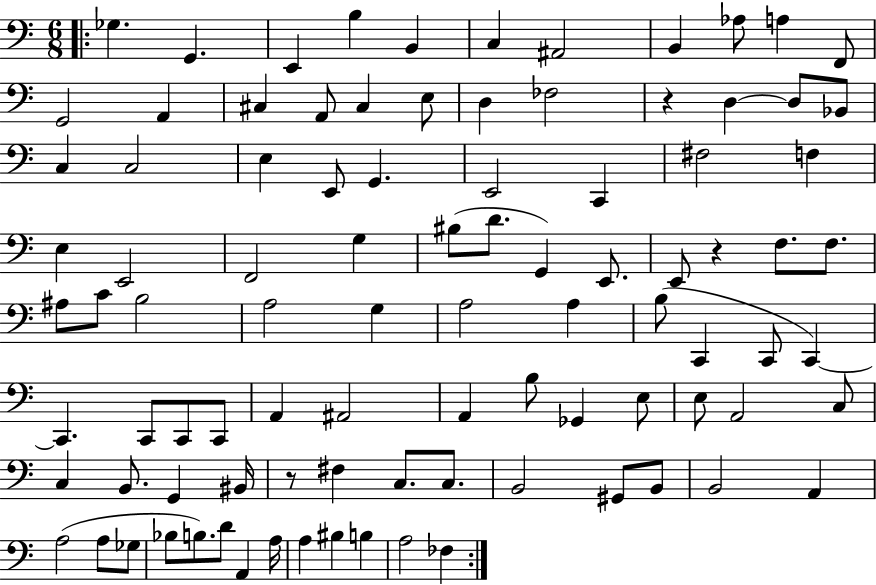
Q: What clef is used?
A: bass